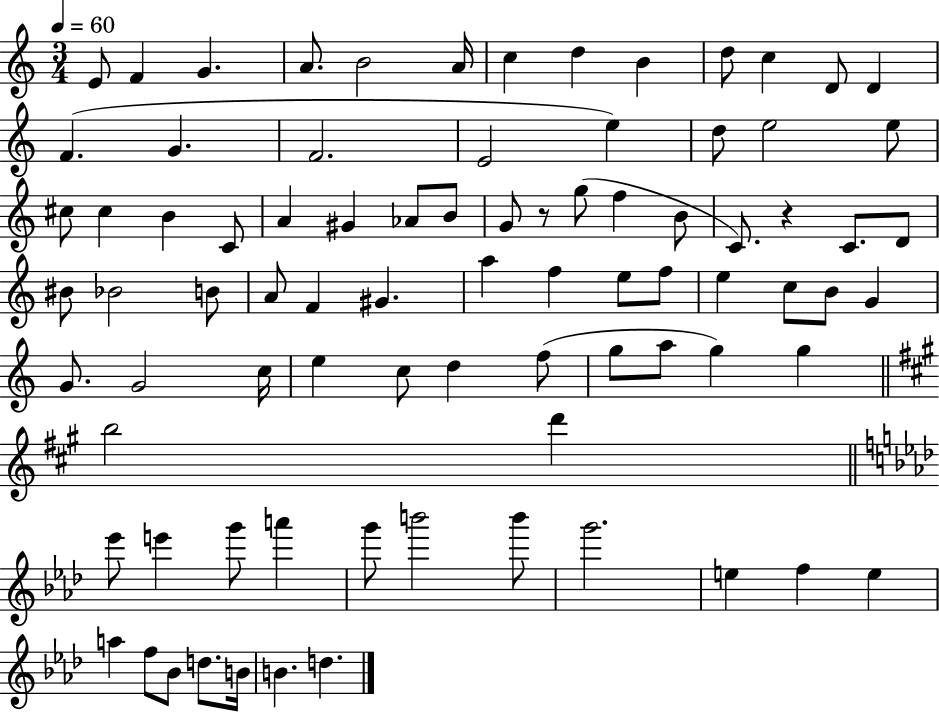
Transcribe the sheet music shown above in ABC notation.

X:1
T:
M:3/4
L:1/8
Q:1/4=60
K:C
E F2 G3 | A3/2 B4 A/2 | c2 d2 B2 | d c2 D D2 |
(F3 G3 | F6 | E4 e2) | d e4 e |
^c ^c2 B2 =C | A2 ^G2 _A B | G z (g f2 B | C3/2) z2 C3/2 D |
^B _B4 =B | A F2 ^G3 | a2 f2 e f | e2 c B G2 |
G3/2 G4 c/2 | e2 c d2 (f | g a g2) g2 ||
K:A
b4 d'2 ||
K:Fm
e' =e'2 g' =a'2 | g' =b'4 =b' | g'6 | =e2 f2 =e2 |
=a2 f B =d3/2 =B/2 | =B3 =d3 |]